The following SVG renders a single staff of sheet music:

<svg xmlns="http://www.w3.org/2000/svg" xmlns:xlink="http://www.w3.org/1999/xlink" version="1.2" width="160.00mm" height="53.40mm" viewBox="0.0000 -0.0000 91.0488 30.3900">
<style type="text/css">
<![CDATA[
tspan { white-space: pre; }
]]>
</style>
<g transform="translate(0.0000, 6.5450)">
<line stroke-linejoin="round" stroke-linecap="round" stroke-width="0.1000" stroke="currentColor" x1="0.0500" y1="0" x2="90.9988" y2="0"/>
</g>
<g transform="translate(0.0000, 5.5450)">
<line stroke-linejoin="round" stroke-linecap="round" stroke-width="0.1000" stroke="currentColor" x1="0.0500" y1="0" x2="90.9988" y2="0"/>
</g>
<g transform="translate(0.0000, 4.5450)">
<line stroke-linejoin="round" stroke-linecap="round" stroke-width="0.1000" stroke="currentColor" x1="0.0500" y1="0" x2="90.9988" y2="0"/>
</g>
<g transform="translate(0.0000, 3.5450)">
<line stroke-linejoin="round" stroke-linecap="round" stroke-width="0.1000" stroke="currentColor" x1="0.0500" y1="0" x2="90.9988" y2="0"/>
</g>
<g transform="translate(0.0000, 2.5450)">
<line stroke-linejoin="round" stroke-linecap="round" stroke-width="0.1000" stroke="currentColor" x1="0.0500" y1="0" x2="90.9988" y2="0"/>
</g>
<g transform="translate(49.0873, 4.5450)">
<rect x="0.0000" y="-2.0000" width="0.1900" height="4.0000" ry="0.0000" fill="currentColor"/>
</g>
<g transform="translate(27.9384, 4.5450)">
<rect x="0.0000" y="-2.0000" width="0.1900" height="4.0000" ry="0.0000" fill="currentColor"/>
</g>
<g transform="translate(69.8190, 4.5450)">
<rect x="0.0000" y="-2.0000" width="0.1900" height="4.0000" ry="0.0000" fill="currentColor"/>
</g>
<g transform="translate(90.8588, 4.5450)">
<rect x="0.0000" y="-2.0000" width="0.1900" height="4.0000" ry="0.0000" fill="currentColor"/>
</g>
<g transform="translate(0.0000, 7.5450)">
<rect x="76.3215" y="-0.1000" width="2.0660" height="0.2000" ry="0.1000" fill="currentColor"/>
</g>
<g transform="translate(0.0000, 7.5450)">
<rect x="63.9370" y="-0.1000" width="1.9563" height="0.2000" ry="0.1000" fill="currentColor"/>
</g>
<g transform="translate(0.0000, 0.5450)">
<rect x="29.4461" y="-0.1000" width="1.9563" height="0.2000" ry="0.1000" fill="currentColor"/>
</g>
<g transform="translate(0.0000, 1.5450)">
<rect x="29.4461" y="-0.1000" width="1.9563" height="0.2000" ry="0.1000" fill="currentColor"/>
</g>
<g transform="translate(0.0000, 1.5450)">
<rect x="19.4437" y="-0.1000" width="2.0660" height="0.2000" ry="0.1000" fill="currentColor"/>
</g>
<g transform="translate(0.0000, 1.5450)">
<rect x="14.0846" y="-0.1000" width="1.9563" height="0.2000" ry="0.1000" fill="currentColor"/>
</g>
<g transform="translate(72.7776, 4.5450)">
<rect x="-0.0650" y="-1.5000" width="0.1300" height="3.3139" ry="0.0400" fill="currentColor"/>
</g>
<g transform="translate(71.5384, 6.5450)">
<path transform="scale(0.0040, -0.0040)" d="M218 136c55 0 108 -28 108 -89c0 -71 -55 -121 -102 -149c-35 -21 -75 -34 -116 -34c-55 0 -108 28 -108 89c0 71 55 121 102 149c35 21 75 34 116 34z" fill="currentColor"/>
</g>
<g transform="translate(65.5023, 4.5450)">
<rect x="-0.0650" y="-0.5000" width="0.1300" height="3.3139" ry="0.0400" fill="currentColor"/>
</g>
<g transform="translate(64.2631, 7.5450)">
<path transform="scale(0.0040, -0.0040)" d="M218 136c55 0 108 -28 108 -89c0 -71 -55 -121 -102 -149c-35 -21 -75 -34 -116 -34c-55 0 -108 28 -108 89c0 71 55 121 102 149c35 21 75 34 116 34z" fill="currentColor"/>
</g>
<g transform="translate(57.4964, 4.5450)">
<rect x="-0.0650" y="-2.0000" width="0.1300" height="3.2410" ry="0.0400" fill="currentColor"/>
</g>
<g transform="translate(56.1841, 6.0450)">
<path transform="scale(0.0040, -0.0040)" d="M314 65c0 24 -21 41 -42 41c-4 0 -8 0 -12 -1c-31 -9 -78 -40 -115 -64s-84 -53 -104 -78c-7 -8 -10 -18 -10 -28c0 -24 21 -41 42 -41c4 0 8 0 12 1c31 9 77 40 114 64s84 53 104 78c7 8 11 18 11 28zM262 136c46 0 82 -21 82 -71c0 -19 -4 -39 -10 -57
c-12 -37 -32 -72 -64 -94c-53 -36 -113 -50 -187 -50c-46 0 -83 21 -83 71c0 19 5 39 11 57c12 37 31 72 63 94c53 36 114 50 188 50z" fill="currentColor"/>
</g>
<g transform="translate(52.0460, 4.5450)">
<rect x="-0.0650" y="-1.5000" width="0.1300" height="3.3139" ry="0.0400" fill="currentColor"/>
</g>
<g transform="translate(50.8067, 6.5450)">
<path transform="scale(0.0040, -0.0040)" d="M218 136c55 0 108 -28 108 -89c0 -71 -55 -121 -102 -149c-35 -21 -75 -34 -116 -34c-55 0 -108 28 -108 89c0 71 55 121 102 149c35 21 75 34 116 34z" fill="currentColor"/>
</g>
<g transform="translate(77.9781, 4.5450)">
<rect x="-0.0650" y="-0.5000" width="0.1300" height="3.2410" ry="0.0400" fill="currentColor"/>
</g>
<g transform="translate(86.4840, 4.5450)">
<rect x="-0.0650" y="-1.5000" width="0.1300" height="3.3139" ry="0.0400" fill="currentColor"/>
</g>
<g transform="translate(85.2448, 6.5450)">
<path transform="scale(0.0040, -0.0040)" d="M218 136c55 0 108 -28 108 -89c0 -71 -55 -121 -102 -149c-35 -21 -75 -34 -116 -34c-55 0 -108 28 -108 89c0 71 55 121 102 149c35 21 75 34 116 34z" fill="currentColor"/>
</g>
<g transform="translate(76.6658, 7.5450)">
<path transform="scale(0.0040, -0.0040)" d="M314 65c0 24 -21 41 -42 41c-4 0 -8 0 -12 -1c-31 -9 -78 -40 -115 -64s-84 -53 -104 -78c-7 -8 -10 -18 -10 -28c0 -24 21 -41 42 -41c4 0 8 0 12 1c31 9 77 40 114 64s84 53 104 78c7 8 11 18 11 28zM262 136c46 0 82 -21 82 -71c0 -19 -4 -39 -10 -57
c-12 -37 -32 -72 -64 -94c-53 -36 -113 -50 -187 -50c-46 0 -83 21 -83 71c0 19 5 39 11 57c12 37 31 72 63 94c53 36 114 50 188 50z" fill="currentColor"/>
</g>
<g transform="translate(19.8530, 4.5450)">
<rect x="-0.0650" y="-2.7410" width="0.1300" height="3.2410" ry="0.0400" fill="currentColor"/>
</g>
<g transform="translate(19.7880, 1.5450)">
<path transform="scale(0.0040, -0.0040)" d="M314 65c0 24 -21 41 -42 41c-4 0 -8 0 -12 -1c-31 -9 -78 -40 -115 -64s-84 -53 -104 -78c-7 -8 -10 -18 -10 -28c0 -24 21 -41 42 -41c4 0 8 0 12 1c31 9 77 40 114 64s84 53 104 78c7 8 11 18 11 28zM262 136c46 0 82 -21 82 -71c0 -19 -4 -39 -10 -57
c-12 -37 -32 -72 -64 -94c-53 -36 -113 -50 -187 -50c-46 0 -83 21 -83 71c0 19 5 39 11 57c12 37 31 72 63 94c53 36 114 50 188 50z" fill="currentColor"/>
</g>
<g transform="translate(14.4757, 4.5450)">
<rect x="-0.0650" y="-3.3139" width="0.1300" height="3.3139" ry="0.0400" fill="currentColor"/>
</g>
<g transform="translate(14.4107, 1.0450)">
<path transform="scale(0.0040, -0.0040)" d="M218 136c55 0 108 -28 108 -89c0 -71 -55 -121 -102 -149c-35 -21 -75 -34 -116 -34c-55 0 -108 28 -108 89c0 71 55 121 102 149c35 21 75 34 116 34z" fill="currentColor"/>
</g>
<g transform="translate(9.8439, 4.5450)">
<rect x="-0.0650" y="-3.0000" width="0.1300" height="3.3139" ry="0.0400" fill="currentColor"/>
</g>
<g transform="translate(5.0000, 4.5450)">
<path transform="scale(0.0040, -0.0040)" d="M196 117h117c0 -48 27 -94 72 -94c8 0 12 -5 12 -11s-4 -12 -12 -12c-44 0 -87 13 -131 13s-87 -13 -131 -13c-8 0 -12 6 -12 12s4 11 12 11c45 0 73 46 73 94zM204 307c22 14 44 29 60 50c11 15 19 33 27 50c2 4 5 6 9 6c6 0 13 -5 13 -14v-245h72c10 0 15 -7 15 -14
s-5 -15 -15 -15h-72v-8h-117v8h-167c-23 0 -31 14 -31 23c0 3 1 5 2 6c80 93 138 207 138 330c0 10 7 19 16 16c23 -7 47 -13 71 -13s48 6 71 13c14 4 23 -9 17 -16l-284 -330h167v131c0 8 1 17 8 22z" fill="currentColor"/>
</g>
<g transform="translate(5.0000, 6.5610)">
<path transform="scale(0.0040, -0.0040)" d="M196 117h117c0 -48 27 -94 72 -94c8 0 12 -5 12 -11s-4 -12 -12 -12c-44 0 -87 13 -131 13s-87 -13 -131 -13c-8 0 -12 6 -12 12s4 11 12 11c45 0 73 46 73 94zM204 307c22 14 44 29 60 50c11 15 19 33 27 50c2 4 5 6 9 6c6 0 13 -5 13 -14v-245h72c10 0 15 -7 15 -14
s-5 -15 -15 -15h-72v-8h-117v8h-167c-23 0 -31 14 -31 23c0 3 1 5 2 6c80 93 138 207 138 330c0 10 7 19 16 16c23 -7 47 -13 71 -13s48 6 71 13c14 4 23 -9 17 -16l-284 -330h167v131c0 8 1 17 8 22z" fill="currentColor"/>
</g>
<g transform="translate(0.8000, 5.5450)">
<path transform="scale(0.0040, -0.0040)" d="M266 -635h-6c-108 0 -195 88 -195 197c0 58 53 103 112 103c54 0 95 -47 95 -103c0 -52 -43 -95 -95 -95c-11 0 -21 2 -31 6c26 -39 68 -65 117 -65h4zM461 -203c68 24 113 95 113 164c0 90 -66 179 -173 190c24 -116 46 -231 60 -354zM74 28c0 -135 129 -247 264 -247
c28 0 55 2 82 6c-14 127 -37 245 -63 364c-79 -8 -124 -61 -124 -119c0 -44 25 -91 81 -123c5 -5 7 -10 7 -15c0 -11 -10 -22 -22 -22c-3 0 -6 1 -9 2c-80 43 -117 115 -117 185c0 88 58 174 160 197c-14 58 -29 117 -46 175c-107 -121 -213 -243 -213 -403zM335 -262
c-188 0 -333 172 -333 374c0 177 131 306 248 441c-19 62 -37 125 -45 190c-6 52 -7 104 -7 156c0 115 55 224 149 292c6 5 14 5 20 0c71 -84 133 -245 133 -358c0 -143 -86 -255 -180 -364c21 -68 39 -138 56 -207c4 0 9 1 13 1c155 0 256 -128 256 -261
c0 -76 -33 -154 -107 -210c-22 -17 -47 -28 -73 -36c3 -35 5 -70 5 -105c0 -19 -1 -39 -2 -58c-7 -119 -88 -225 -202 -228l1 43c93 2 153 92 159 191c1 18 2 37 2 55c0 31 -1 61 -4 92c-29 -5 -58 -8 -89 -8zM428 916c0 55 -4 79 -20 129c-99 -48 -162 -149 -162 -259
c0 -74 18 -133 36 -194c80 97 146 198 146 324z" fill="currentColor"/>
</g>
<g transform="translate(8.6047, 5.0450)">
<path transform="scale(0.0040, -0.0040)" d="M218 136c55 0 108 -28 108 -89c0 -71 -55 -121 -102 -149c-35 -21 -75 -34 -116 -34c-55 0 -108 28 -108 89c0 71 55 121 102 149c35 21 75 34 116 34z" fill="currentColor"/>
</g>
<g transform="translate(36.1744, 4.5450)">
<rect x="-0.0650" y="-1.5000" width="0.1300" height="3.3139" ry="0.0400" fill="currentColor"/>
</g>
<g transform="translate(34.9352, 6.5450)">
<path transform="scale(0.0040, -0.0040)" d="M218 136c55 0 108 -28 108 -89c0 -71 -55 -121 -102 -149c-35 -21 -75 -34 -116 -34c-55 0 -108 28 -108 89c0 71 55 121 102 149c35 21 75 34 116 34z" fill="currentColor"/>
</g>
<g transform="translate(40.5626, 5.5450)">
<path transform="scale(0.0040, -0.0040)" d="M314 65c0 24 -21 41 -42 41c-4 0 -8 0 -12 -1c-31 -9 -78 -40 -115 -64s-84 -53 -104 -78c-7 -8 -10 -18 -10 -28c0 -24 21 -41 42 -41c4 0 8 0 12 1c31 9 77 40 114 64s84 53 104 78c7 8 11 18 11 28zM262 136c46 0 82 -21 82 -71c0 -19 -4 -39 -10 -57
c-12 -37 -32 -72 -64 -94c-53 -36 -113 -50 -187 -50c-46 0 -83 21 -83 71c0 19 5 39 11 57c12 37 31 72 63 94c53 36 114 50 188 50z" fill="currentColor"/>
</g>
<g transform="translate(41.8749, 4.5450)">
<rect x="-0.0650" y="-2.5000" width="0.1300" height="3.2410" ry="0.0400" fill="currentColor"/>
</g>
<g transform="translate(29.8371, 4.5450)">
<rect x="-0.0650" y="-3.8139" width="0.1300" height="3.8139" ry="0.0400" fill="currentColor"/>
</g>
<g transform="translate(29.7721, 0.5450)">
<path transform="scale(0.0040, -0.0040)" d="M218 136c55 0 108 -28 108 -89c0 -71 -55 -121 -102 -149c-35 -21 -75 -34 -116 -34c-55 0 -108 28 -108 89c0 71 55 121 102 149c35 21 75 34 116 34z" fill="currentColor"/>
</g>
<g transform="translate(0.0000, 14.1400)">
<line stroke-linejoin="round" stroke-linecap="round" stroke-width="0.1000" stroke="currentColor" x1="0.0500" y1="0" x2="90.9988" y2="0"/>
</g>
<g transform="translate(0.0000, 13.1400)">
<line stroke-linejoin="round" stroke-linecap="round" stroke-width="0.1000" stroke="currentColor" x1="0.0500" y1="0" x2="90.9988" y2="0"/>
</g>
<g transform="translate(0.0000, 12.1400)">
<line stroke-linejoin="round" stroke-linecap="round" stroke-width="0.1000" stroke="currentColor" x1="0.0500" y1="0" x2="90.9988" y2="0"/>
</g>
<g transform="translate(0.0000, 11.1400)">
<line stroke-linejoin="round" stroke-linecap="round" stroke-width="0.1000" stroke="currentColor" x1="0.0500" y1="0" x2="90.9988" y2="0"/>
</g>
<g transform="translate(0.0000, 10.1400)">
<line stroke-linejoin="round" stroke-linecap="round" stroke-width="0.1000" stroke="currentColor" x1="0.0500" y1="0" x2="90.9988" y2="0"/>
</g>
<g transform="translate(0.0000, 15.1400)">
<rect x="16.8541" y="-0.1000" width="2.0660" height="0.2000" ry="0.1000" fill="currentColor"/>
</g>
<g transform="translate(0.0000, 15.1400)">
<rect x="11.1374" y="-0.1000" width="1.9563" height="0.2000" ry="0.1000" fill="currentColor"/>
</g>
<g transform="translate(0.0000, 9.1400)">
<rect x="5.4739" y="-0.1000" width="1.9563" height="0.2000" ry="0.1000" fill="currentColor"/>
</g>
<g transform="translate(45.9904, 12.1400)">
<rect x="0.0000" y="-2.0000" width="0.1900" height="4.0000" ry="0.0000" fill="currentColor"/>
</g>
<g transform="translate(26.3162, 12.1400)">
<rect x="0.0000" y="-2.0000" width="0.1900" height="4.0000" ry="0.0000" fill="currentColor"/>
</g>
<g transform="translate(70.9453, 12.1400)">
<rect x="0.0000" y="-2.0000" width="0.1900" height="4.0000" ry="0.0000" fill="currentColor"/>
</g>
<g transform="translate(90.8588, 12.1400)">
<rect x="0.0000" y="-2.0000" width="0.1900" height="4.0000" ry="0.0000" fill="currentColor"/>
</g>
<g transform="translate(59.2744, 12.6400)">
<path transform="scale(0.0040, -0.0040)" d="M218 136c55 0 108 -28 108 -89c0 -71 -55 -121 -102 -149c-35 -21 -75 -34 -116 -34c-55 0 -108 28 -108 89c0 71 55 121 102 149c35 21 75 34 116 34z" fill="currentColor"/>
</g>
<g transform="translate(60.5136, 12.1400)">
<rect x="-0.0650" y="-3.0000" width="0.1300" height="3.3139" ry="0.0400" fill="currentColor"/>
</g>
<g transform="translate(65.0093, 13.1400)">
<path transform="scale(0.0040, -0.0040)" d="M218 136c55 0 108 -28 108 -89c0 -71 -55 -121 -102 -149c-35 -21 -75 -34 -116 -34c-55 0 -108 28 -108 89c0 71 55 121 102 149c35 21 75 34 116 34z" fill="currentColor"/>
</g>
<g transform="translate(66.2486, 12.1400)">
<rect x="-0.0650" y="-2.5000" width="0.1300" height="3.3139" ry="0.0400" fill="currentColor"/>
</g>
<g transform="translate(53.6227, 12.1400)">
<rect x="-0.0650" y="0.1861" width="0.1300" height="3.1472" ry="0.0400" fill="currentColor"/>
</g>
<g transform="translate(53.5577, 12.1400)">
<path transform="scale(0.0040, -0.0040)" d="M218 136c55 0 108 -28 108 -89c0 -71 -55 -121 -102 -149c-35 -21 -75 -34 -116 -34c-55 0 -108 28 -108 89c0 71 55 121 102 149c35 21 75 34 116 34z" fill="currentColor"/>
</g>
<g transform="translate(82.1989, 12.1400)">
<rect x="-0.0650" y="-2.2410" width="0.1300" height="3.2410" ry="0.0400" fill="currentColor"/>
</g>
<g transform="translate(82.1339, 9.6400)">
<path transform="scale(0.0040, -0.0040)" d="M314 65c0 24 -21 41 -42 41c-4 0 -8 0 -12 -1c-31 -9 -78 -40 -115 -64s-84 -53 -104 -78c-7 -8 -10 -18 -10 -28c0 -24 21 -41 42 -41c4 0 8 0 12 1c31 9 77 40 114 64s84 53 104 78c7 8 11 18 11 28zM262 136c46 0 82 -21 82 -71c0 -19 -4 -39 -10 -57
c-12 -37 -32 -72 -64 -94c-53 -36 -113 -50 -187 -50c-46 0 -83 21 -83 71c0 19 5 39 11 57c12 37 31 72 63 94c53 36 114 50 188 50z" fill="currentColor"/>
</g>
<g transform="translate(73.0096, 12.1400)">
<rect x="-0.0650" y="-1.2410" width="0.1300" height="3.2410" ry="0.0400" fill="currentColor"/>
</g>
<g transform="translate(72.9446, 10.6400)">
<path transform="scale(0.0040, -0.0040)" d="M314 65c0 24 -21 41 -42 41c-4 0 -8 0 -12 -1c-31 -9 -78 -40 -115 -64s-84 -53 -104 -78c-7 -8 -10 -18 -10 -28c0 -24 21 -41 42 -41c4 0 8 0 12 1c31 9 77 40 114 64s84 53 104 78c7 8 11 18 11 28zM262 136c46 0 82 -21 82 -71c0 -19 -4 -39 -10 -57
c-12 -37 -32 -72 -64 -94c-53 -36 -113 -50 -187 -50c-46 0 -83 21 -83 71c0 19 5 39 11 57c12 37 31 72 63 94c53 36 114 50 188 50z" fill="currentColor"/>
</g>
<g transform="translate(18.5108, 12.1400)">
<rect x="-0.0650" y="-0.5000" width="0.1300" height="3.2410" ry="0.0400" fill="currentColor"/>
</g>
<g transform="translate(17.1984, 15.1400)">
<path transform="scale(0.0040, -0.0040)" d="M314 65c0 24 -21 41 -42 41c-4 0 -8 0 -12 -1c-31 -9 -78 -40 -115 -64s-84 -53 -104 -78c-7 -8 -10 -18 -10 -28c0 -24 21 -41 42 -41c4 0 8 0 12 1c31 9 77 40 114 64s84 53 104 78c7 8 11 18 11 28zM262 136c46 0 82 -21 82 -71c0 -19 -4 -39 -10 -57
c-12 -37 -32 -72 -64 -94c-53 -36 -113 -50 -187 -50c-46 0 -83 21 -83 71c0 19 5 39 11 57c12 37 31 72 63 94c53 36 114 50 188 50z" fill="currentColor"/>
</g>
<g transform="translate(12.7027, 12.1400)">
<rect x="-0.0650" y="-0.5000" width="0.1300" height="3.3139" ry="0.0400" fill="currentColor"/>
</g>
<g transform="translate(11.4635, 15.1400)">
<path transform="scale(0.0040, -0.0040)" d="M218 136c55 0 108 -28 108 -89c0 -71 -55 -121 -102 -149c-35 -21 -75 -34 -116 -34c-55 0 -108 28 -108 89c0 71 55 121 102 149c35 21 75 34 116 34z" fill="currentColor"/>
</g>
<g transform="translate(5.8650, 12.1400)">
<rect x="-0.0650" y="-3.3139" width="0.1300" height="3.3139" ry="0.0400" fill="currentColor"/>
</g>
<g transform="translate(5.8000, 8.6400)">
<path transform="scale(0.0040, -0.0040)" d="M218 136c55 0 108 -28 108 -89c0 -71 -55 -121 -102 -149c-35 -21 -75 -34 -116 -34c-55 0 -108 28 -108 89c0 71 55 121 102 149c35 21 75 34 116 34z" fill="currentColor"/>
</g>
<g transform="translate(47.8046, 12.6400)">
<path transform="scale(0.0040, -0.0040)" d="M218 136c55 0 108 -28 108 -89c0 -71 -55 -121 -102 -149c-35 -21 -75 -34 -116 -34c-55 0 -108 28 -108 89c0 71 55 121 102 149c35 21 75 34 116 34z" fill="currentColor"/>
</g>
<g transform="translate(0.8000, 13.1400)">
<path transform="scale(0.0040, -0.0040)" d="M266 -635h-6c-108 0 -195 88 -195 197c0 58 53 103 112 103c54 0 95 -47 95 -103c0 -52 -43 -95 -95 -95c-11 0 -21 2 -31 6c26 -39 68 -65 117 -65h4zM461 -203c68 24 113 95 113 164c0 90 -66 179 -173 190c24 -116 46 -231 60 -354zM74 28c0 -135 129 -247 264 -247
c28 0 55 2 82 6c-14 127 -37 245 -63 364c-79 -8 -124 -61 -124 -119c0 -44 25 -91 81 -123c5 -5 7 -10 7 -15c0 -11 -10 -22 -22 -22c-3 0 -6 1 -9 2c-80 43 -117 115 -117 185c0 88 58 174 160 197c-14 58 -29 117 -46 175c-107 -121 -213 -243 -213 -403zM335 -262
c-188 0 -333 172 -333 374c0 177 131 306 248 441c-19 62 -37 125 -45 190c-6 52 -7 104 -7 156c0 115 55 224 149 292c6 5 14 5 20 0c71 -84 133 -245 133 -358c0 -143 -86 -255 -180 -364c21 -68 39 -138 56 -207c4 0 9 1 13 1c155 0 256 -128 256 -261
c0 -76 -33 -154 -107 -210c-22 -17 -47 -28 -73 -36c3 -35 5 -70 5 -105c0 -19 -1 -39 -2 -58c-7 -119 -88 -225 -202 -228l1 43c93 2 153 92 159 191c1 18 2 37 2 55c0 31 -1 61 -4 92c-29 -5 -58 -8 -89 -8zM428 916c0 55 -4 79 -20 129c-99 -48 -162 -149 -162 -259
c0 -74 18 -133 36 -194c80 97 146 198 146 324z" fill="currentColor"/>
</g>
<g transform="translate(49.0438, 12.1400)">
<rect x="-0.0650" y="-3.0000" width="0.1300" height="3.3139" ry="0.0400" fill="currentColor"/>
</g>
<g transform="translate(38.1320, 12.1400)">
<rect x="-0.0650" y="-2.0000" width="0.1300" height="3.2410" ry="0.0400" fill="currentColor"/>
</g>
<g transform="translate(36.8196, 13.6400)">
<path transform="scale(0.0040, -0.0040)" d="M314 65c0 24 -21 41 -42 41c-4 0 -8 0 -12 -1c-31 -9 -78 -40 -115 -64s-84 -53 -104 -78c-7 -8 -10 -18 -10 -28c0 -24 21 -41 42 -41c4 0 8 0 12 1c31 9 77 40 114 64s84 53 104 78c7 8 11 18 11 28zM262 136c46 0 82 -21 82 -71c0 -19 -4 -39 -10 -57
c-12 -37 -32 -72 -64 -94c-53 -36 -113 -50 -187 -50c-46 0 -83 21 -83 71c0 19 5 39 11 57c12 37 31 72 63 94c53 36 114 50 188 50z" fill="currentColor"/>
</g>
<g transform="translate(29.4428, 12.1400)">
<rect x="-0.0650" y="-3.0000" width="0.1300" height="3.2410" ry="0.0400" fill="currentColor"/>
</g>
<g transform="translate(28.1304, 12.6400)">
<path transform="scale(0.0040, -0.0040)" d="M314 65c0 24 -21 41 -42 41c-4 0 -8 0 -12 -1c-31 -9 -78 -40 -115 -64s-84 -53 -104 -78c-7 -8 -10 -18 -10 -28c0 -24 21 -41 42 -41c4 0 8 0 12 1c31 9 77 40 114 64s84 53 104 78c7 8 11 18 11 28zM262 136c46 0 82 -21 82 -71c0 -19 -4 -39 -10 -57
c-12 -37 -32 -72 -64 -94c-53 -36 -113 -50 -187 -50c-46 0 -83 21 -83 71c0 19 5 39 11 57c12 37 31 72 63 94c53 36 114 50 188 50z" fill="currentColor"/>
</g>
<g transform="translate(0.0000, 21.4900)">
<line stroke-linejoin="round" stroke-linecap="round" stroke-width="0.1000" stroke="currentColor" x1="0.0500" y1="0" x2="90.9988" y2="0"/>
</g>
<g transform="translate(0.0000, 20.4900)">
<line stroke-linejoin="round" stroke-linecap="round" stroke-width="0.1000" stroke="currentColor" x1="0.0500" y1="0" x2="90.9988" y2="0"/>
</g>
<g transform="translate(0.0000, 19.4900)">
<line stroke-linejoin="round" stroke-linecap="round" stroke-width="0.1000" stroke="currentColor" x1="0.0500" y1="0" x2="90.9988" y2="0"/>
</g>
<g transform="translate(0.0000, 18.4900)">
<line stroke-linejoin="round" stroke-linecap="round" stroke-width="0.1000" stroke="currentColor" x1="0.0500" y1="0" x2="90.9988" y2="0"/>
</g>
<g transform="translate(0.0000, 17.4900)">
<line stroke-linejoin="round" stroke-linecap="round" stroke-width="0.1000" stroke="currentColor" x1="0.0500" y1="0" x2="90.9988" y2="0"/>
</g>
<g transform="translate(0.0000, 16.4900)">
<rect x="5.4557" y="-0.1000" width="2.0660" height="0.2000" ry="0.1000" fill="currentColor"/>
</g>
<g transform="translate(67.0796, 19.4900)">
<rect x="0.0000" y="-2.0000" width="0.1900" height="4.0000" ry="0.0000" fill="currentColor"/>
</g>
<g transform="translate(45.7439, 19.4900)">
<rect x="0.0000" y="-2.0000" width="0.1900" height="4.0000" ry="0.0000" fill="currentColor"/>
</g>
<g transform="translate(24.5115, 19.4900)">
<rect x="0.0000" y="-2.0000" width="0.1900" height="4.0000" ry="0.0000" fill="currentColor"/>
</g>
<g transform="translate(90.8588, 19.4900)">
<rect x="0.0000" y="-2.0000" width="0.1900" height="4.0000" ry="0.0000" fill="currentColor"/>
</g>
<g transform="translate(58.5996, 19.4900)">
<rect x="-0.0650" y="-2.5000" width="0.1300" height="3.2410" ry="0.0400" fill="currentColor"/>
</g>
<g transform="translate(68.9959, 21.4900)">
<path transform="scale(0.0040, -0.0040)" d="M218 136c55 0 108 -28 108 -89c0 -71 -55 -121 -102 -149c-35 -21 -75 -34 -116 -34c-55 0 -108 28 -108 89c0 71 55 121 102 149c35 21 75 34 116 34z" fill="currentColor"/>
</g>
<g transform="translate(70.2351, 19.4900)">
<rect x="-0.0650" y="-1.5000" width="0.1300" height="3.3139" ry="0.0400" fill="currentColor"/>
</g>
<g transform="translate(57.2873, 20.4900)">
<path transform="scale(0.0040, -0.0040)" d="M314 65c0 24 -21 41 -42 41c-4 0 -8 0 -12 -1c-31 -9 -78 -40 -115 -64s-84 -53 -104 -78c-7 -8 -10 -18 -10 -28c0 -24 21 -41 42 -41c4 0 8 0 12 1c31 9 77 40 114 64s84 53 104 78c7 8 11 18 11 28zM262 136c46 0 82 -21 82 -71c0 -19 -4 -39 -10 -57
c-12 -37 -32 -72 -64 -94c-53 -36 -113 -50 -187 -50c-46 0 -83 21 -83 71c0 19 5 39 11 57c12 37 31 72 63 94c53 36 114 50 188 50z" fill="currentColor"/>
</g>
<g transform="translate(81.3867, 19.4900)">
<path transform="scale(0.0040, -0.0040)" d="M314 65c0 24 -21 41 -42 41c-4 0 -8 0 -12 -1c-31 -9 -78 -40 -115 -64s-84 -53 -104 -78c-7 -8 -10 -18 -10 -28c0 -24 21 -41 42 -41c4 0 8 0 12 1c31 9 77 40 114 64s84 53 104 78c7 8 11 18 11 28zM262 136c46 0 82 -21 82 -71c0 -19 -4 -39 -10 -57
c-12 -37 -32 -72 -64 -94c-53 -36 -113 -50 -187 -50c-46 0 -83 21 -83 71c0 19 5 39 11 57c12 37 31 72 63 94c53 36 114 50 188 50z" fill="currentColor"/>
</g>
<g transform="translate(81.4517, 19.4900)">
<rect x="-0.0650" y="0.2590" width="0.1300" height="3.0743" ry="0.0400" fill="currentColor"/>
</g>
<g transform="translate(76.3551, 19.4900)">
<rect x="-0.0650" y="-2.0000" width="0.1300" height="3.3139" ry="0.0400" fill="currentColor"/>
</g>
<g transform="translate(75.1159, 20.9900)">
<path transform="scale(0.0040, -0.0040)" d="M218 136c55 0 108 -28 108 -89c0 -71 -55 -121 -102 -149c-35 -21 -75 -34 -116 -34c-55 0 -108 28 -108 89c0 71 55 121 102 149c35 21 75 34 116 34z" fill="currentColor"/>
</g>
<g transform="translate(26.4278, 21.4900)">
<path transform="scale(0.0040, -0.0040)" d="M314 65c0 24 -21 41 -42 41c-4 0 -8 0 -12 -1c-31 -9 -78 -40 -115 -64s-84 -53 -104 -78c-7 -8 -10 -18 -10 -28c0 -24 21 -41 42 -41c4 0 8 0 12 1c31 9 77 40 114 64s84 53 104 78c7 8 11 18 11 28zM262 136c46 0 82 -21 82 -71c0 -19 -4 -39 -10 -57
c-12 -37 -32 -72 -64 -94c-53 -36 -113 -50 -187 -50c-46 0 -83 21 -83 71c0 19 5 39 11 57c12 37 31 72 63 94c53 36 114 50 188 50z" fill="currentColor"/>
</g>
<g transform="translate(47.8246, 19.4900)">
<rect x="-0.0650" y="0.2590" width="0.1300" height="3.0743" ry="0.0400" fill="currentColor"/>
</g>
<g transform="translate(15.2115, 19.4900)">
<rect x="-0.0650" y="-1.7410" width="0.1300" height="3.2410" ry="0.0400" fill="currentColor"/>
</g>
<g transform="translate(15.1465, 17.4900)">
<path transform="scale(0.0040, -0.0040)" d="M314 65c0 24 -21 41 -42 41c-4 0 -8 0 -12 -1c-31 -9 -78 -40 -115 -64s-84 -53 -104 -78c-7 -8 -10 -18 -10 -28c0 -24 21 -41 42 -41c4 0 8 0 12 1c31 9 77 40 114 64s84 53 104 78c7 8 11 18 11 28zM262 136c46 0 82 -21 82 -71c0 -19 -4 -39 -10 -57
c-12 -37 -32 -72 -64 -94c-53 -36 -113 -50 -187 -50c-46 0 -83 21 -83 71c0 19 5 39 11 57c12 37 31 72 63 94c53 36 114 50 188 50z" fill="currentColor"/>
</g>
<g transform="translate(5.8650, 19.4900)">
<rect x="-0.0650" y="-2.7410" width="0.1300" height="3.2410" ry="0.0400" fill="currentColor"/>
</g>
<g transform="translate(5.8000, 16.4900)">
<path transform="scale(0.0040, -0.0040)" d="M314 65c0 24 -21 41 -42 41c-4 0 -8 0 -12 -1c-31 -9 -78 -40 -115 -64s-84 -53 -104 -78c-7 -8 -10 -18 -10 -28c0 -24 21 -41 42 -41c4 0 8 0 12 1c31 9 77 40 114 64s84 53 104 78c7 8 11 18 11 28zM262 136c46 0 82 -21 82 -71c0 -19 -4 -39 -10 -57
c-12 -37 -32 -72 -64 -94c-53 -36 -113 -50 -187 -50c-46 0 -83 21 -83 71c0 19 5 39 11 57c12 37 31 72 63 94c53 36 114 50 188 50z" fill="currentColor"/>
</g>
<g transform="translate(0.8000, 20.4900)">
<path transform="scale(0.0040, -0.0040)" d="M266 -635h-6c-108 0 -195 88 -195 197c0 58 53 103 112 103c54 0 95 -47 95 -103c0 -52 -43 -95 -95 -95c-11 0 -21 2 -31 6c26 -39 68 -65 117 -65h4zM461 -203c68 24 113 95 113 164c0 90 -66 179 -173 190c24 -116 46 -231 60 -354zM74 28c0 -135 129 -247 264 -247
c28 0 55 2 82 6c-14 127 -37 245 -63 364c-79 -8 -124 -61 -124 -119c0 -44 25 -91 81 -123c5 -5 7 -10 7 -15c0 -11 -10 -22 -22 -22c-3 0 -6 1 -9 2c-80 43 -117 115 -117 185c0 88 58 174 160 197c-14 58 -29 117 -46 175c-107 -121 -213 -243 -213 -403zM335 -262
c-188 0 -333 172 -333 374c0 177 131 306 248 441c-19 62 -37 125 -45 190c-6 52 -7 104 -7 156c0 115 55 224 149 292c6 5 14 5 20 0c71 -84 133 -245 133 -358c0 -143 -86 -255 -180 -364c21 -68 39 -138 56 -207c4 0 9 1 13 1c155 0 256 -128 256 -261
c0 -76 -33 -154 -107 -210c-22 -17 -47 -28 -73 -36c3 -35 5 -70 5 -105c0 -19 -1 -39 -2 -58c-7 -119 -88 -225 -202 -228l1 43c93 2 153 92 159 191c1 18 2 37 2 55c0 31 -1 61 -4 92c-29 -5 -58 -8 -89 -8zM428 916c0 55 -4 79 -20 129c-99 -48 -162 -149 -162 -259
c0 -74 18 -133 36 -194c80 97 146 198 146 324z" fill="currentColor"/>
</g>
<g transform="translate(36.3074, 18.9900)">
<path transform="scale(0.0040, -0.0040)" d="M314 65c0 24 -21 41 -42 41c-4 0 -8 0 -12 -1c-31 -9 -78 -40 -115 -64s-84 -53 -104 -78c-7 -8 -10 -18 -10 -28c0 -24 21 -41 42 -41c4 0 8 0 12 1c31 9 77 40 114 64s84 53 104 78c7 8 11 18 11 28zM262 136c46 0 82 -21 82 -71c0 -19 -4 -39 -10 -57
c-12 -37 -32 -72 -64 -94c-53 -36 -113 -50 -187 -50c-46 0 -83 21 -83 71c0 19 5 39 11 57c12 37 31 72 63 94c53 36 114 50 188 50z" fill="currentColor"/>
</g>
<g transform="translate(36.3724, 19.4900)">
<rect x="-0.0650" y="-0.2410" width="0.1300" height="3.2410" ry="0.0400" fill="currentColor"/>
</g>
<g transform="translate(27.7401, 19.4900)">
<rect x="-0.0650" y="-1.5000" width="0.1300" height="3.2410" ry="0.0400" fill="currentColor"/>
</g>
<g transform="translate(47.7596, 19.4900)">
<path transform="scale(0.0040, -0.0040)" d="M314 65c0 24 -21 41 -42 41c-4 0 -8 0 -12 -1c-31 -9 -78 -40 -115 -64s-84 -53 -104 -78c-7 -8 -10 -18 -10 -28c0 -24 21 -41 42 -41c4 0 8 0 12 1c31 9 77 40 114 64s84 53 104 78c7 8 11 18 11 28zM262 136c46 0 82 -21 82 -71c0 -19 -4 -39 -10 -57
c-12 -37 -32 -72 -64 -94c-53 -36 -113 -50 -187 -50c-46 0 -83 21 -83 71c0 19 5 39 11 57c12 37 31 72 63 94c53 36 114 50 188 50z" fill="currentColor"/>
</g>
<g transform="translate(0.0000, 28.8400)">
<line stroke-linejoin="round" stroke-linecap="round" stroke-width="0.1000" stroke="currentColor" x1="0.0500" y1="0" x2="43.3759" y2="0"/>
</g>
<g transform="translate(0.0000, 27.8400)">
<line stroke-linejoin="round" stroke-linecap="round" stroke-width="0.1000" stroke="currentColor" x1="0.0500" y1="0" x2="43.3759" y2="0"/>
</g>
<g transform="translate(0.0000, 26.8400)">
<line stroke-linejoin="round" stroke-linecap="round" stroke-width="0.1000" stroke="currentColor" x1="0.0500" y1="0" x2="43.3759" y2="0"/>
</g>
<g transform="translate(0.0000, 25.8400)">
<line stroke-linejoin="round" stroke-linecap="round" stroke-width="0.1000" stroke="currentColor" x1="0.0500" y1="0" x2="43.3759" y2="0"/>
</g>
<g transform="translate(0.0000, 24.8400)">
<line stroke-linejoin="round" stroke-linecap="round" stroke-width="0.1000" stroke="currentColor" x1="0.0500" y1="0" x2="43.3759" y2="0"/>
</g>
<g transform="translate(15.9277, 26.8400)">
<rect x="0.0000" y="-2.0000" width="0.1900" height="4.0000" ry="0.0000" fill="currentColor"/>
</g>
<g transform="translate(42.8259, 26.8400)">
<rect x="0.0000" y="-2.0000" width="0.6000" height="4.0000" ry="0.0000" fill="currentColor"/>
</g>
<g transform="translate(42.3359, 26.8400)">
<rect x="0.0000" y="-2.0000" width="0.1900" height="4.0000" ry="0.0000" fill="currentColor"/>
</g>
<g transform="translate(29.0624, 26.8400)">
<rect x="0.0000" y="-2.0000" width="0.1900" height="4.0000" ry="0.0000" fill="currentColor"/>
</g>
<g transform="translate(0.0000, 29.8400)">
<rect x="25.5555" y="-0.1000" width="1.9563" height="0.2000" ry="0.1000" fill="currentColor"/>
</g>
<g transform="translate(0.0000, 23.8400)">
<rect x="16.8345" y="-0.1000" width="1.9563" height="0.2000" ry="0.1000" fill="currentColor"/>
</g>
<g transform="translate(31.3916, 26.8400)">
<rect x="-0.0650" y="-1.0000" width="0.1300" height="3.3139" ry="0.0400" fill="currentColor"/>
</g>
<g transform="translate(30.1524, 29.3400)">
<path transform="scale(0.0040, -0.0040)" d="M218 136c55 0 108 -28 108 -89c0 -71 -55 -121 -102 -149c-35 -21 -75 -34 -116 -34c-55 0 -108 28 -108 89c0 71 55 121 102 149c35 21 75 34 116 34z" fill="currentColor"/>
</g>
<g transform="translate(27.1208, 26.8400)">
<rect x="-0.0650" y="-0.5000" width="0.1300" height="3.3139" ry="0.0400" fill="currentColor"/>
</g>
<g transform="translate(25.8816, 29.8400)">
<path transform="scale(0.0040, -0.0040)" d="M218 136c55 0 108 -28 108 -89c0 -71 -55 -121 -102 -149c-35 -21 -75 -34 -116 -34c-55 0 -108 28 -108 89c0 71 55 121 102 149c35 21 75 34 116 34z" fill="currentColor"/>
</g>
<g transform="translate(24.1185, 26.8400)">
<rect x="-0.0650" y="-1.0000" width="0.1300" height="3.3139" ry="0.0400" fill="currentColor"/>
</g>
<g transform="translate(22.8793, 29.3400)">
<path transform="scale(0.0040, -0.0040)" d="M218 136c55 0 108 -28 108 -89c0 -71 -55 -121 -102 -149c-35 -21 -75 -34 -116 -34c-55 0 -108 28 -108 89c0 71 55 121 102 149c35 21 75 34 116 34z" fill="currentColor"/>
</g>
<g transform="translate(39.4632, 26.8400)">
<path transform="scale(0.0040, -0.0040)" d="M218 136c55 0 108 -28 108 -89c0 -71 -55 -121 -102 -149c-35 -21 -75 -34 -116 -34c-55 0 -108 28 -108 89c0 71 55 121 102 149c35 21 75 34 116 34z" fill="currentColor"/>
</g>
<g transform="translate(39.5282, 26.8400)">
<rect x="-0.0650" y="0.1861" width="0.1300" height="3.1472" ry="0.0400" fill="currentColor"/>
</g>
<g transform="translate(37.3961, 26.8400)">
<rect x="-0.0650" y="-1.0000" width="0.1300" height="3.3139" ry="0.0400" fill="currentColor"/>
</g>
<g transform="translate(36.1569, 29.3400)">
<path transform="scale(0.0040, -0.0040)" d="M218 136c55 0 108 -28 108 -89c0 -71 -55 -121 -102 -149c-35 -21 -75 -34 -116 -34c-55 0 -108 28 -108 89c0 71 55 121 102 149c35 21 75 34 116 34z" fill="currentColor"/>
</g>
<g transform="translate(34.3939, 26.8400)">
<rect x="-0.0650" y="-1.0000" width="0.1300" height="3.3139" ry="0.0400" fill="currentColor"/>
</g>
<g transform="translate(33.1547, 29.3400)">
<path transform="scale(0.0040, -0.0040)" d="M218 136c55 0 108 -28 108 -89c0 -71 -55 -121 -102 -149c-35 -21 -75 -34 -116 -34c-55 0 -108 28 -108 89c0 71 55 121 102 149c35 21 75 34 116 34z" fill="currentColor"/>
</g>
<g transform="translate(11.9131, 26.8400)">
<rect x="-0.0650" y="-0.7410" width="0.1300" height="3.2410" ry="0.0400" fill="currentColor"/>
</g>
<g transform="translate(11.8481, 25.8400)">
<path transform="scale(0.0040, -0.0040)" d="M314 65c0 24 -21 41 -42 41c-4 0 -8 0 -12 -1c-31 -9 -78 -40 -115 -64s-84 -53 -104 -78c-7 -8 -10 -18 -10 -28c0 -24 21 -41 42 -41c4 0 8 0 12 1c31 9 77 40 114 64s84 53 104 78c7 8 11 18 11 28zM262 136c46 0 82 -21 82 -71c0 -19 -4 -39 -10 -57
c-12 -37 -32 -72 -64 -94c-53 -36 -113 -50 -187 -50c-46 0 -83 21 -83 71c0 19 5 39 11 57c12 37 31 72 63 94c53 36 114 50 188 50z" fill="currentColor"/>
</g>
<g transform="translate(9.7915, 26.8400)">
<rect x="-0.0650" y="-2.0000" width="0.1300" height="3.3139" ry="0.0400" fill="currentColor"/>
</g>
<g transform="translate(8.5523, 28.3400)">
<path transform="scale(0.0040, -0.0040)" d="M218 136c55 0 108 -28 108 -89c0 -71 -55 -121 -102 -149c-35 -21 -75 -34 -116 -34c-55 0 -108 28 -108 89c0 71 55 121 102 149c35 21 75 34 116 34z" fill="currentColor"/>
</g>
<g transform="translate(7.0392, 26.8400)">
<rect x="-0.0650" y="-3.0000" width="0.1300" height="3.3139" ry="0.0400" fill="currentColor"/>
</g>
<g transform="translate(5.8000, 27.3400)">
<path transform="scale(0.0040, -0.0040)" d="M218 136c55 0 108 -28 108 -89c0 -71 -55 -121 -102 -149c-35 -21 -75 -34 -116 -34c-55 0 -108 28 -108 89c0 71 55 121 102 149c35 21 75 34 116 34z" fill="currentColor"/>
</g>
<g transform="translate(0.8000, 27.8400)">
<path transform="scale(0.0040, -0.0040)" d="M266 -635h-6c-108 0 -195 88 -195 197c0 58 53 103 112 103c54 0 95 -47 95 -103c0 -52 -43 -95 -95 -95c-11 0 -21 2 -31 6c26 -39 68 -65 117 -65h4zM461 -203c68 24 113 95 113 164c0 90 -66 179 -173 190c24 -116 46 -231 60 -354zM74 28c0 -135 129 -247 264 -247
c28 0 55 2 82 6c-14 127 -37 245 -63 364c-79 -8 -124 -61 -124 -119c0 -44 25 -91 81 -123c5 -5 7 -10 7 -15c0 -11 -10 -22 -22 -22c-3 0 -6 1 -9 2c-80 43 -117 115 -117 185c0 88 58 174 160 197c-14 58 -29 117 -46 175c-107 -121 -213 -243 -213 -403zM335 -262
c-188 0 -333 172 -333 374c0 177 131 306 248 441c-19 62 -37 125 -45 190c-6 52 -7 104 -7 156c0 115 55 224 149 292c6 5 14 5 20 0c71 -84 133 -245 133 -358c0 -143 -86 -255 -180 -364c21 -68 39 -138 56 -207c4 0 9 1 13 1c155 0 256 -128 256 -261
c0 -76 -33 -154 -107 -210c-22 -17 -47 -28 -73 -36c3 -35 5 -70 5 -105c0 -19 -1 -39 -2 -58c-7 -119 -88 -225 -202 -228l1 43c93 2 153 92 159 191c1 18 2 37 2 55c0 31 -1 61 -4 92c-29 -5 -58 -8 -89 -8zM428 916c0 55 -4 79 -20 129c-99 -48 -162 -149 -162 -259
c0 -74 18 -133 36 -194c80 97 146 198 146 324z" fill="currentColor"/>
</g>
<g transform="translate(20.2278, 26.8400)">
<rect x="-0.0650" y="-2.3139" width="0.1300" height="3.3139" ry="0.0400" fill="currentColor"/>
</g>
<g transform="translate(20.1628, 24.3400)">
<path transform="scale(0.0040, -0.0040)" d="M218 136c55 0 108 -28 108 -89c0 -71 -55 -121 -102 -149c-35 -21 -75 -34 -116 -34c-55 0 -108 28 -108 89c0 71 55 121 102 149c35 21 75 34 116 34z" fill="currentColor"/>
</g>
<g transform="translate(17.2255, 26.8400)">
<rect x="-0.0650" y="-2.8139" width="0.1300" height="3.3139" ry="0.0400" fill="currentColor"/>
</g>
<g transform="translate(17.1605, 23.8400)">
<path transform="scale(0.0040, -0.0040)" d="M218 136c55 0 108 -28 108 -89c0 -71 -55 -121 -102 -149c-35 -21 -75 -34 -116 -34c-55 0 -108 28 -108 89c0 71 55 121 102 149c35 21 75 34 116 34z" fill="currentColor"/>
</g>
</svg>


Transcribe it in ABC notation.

X:1
T:
M:4/4
L:1/8
K:C
A2 b2 a4 | c'2 E2 G4 | E2 F4 C2 | E2 C4 E2 |
b2 C2 C4 | A4 F4 | A2 B2 A2 G2 | e4 g4 |
a4 f4 | E4 c4 | B4 G4 | E2 F2 B4 |
A2 F2 d4 | a2 g2 D2 C2 | D2 D2 D2 B2 |]